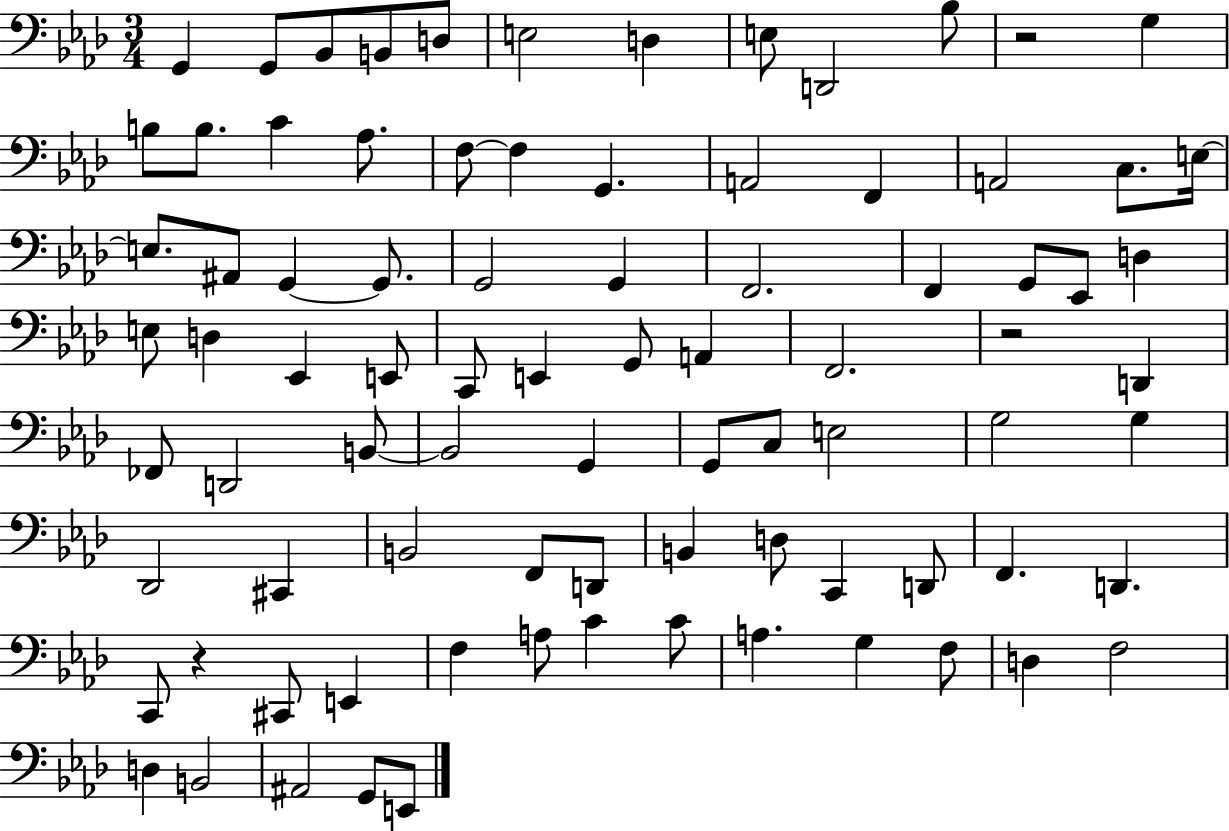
X:1
T:
M:3/4
L:1/8
K:Ab clef=bass
G,,2 G,, B,, =B,, =D, | =E,4 =D,2 | =E, =D,,4 B, | z4 G,2 |
=B, =B,3/2 C2 A,3/2 | F,- F,2 G,,3 | =A,,4 F,,2 | =A,,4 C,3/2 =E,/2- |
=E,3/2 ^A,, G,,2- G,,3/2 | G,,4 G,,2 | F,,6 | F,,2 G,, E,, =D,2 |
=E, =D,2 _E,,2 =E,, | C,, =E,,2 G,, =A,,2 | F,,6 | z4 =D,,2 |
_F,, =D,,4 =B,,- | =B,,4 G,,2 | G,, C, =E,4 | G,4 G,2 |
D,,4 ^C,,2 | =B,,4 F,, =D,, | =B,,2 =D, C,,2 =D,, | F,,3 =D,,3 |
C,, z2 ^C,, =E,,2 | F,2 =A, C2 C | =A,3 G,2 F, | =D,2 F,4 |
=D,2 =B,,4 | ^A,,4 G,, =E,, |]